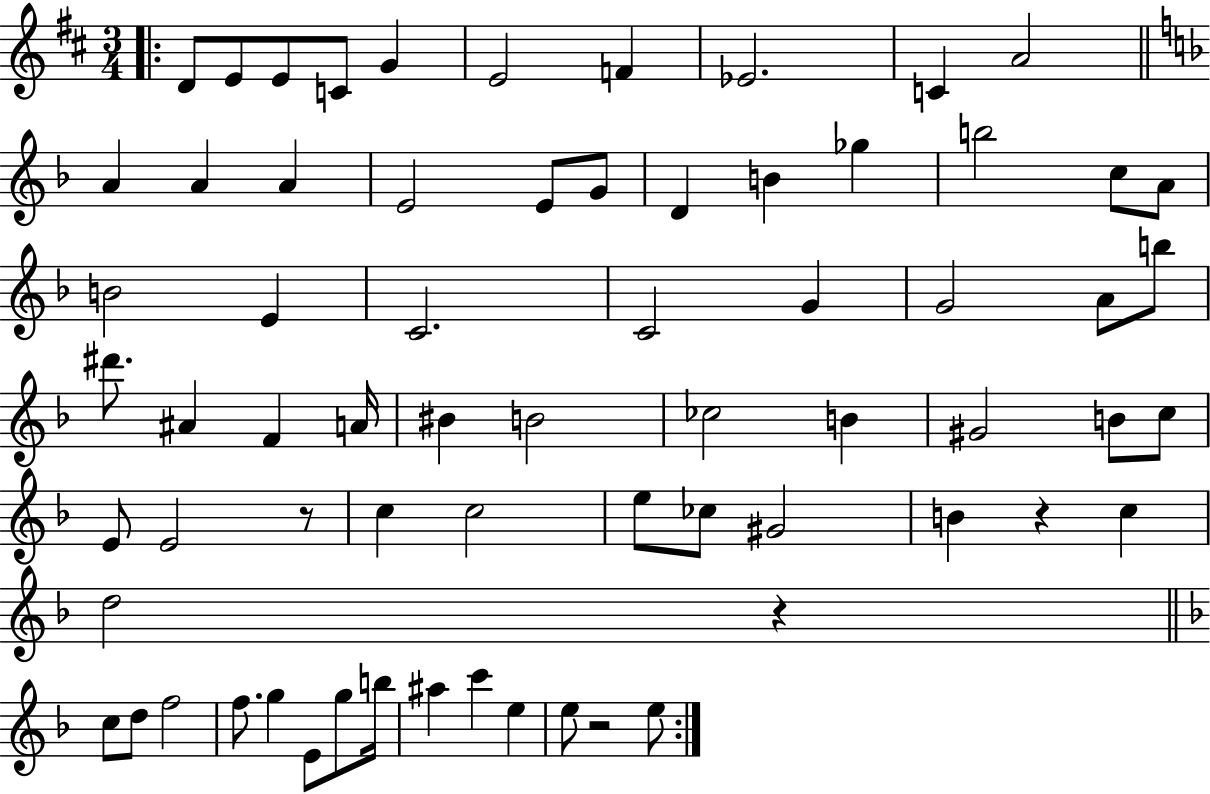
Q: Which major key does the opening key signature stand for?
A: D major